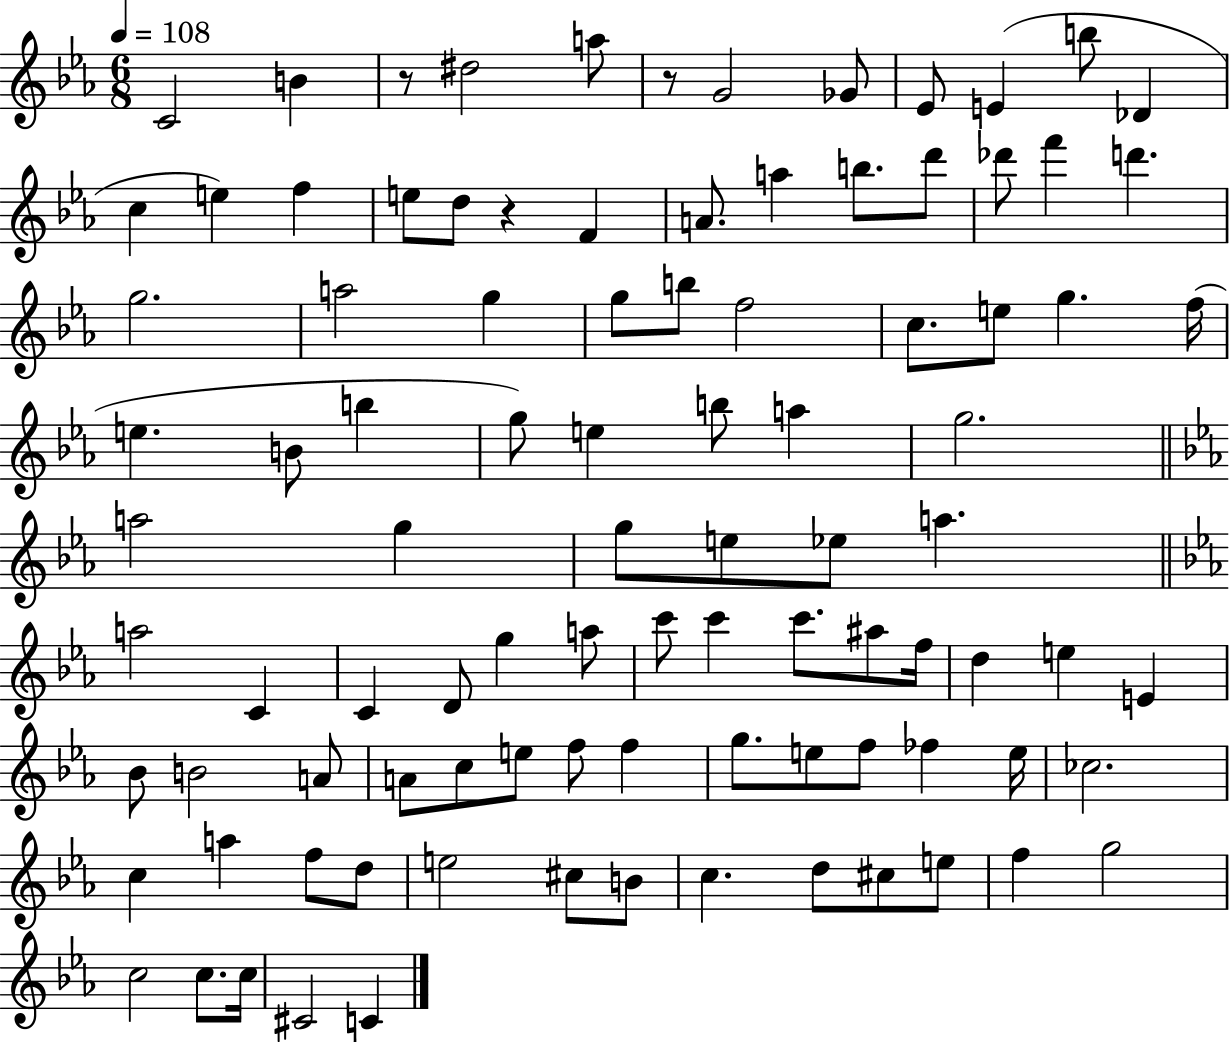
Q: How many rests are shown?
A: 3